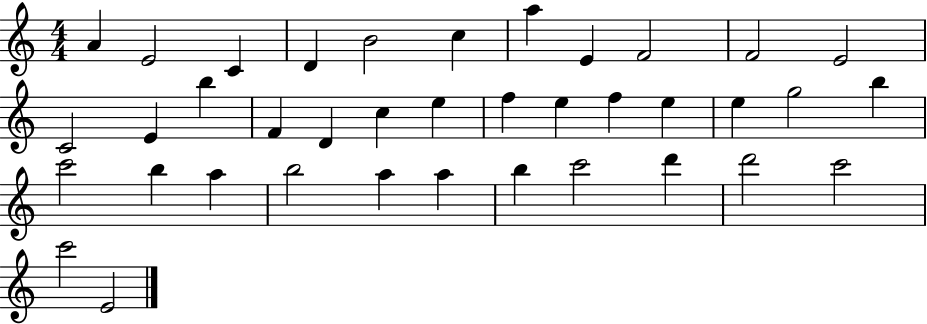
A4/q E4/h C4/q D4/q B4/h C5/q A5/q E4/q F4/h F4/h E4/h C4/h E4/q B5/q F4/q D4/q C5/q E5/q F5/q E5/q F5/q E5/q E5/q G5/h B5/q C6/h B5/q A5/q B5/h A5/q A5/q B5/q C6/h D6/q D6/h C6/h C6/h E4/h